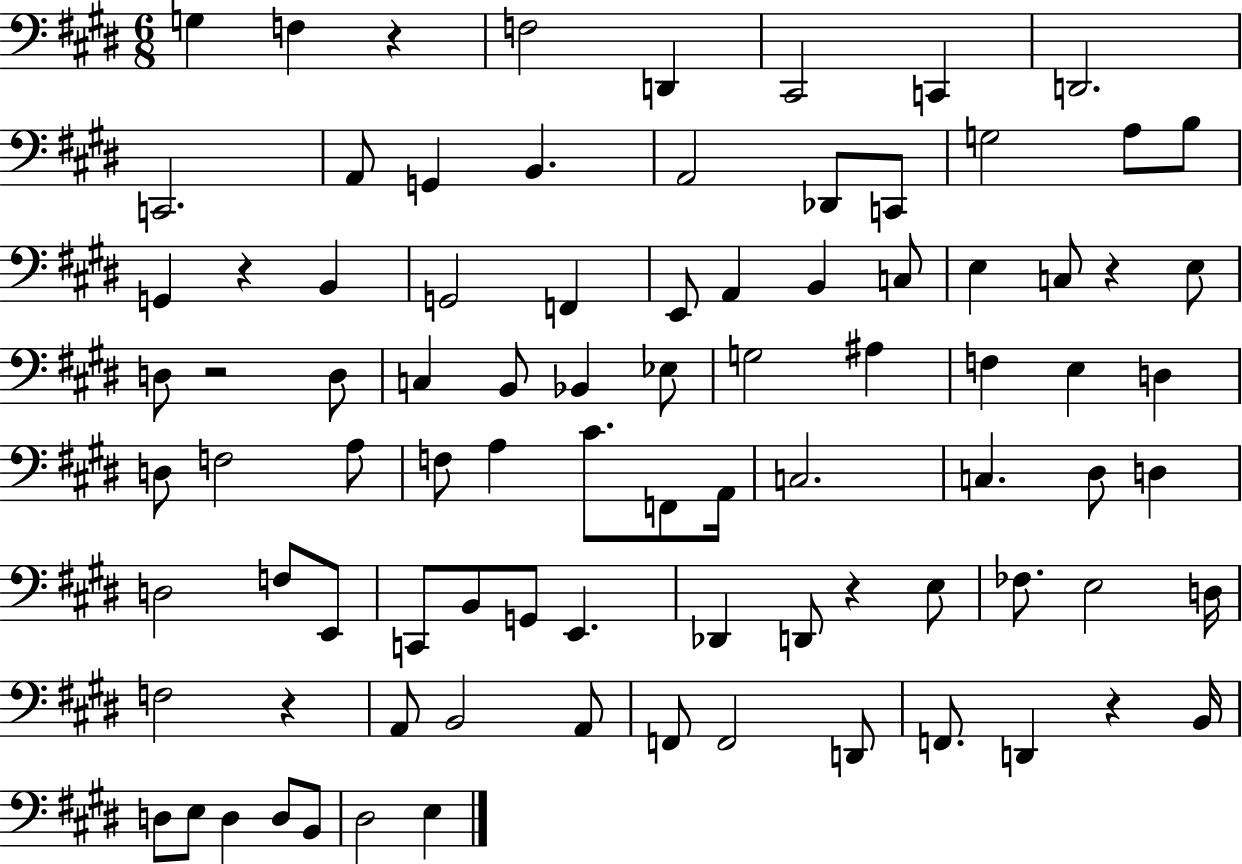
G3/q F3/q R/q F3/h D2/q C#2/h C2/q D2/h. C2/h. A2/e G2/q B2/q. A2/h Db2/e C2/e G3/h A3/e B3/e G2/q R/q B2/q G2/h F2/q E2/e A2/q B2/q C3/e E3/q C3/e R/q E3/e D3/e R/h D3/e C3/q B2/e Bb2/q Eb3/e G3/h A#3/q F3/q E3/q D3/q D3/e F3/h A3/e F3/e A3/q C#4/e. F2/e A2/s C3/h. C3/q. D#3/e D3/q D3/h F3/e E2/e C2/e B2/e G2/e E2/q. Db2/q D2/e R/q E3/e Fb3/e. E3/h D3/s F3/h R/q A2/e B2/h A2/e F2/e F2/h D2/e F2/e. D2/q R/q B2/s D3/e E3/e D3/q D3/e B2/e D#3/h E3/q